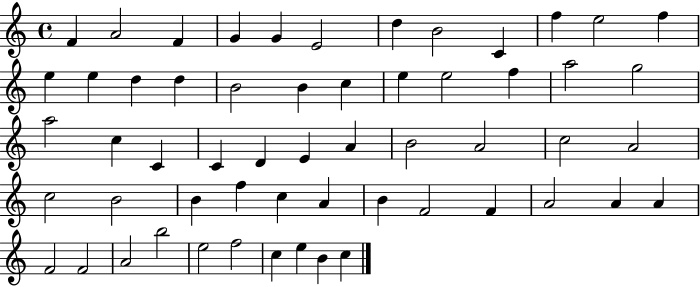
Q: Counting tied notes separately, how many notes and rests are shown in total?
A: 57